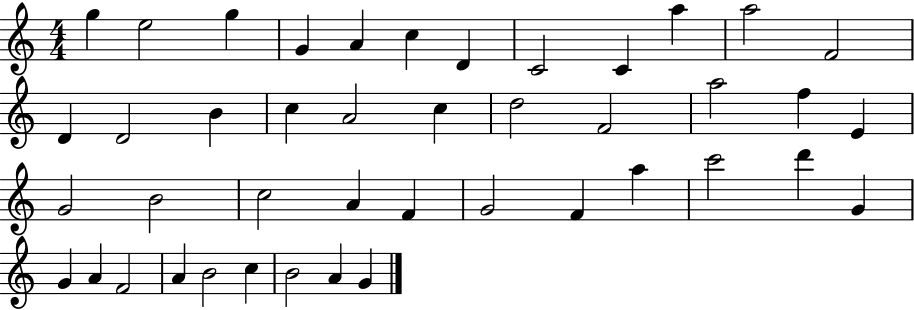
G5/q E5/h G5/q G4/q A4/q C5/q D4/q C4/h C4/q A5/q A5/h F4/h D4/q D4/h B4/q C5/q A4/h C5/q D5/h F4/h A5/h F5/q E4/q G4/h B4/h C5/h A4/q F4/q G4/h F4/q A5/q C6/h D6/q G4/q G4/q A4/q F4/h A4/q B4/h C5/q B4/h A4/q G4/q